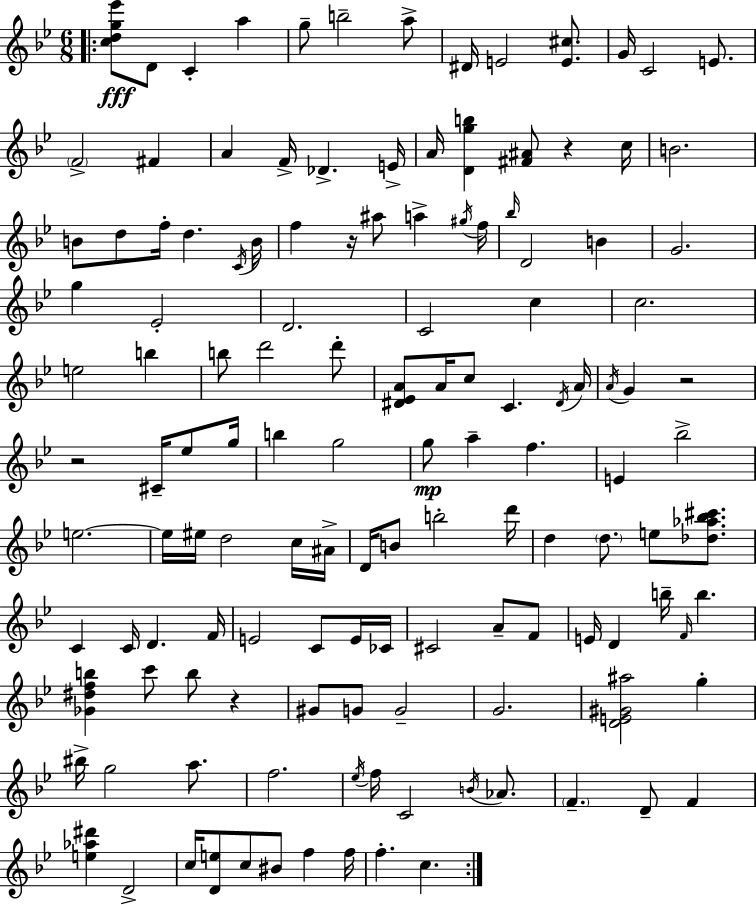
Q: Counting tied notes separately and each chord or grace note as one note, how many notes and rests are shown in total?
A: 134